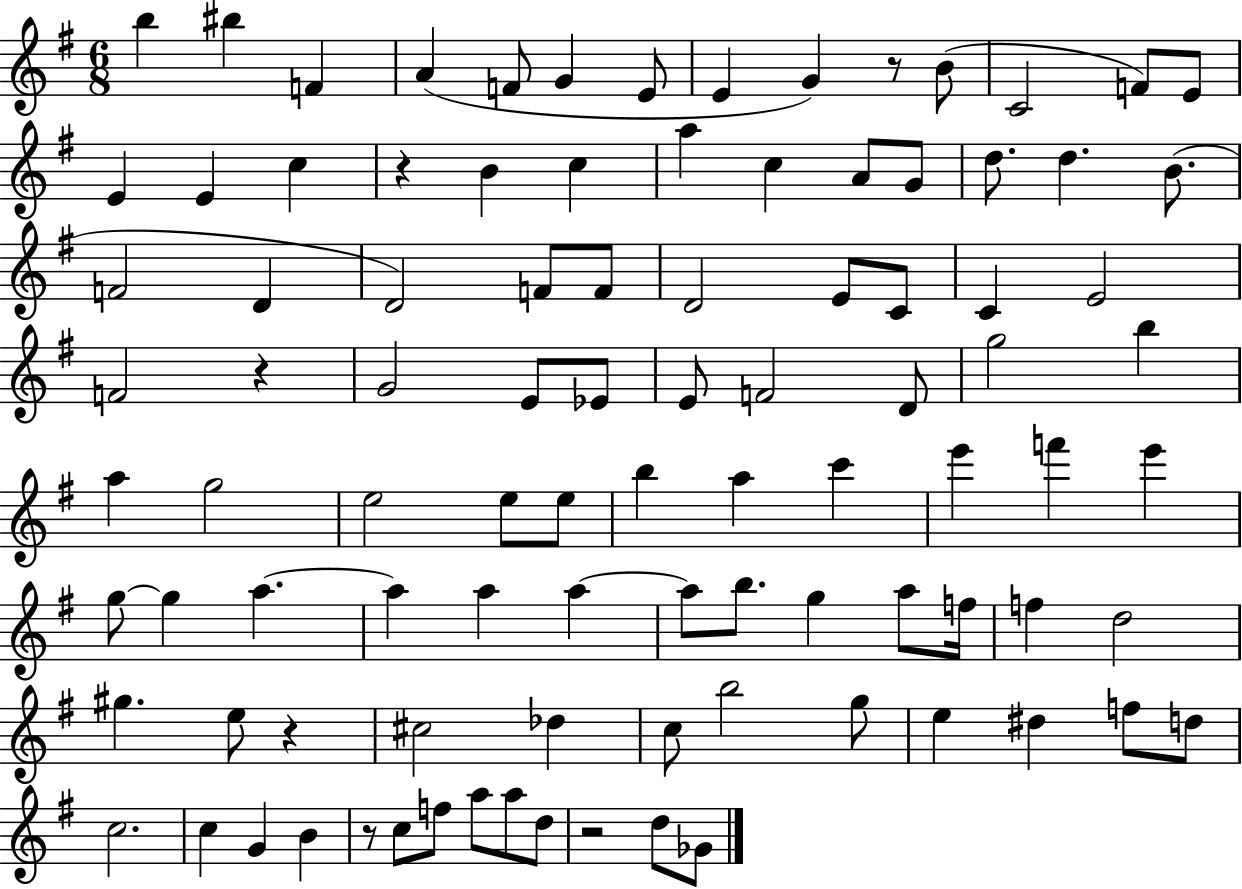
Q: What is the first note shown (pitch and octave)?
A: B5